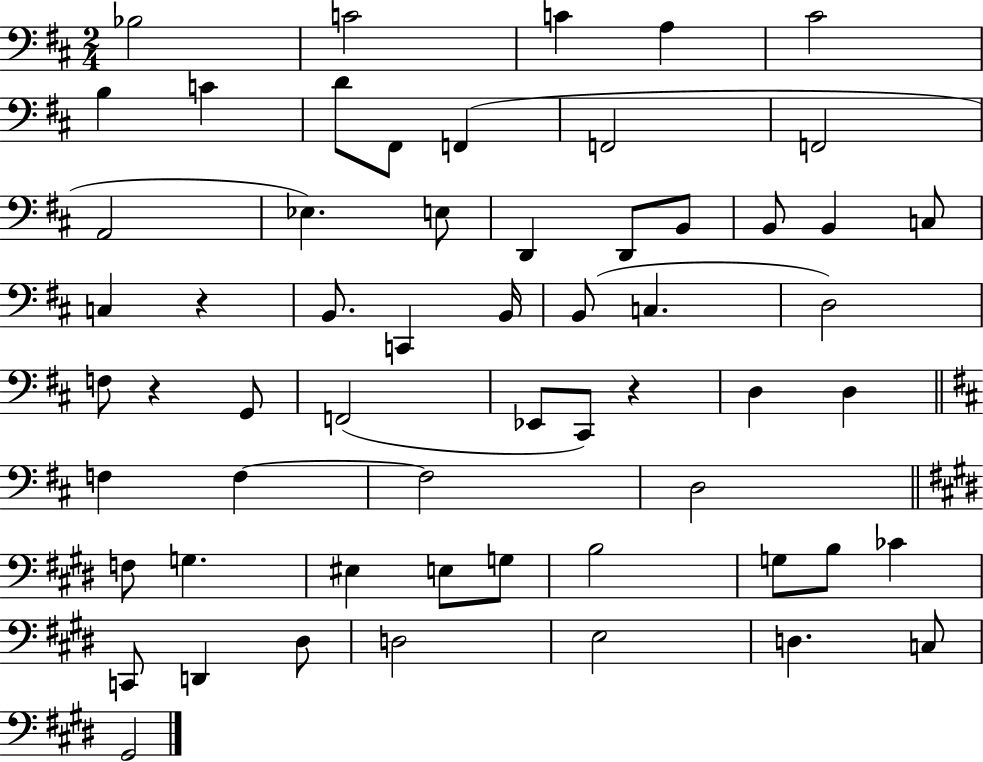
X:1
T:
M:2/4
L:1/8
K:D clef=bass
_B,4 | =C4 | =C2 A,2 | C4 |
B,2 =C2 | D F,, (=F,,2 | =F,,4 | =F,,4 |
A,,4 | _E,3) =E, | D,,2 D,, B,, | B,, B,,2 =C, |
=C,2 z2 | B,,3/2 =C,,2 B,,/2 | (B,, =C,3 | D,4) |
=F, z2 G,, | (=F,,4 | _E,, C,,) z2 | D,2 D,2 ||
K:Bm clef=bass
=F,2 =F,2- | =F,4 | D,4 ||
K:E clef=bass
=F, =G,3 | ^E,2 =E, =G, | B,4 | =G, B, _C2 |
=C,, =D,,2 ^D, | =D,4 | E,4 | =D,3 =C, |
G,,4 |]